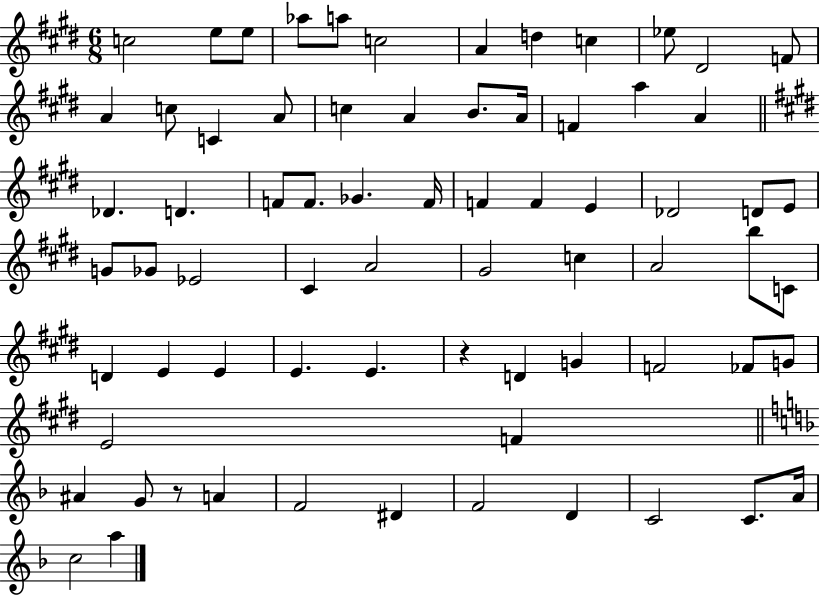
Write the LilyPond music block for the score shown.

{
  \clef treble
  \numericTimeSignature
  \time 6/8
  \key e \major
  c''2 e''8 e''8 | aes''8 a''8 c''2 | a'4 d''4 c''4 | ees''8 dis'2 f'8 | \break a'4 c''8 c'4 a'8 | c''4 a'4 b'8. a'16 | f'4 a''4 a'4 | \bar "||" \break \key e \major des'4. d'4. | f'8 f'8. ges'4. f'16 | f'4 f'4 e'4 | des'2 d'8 e'8 | \break g'8 ges'8 ees'2 | cis'4 a'2 | gis'2 c''4 | a'2 b''8 c'8 | \break d'4 e'4 e'4 | e'4. e'4. | r4 d'4 g'4 | f'2 fes'8 g'8 | \break e'2 f'4 | \bar "||" \break \key f \major ais'4 g'8 r8 a'4 | f'2 dis'4 | f'2 d'4 | c'2 c'8. a'16 | \break c''2 a''4 | \bar "|."
}